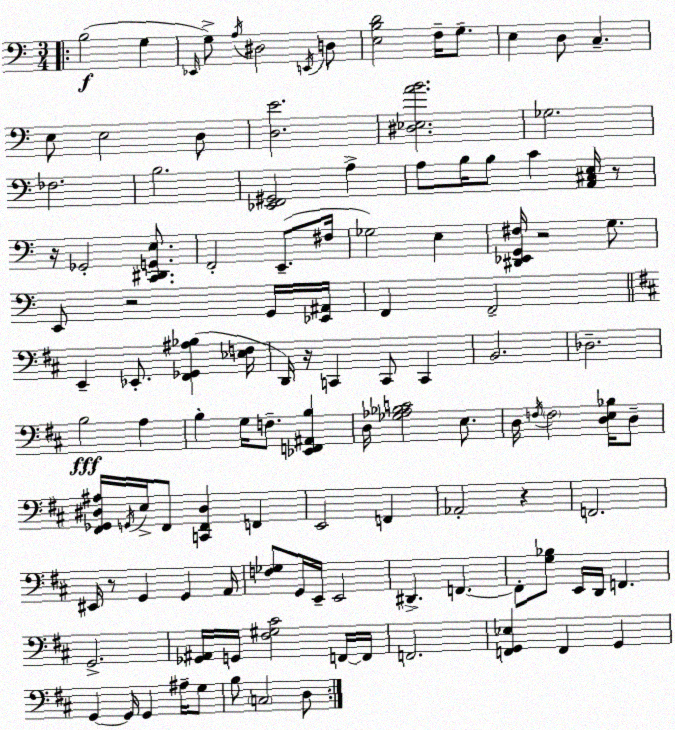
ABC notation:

X:1
T:
M:3/4
L:1/8
K:Am clef=bass
|: (!f!B,4 G,2 | {_E,,/2} !accent!G,) {/A,/2} ^D,4 {/=E,,/2} =D, | [E,B,D]4 !tenuto!F,/2 !tenuto!G,3/2 | E,2 D, !tenuto!C,3 |
E, E,4 D, | [D,E]6 | [^D,_E,AB]6 | _G,6 |
_F,6 | B,6 | [_E,,F,,^G,,]4 !accent!A,2 | A, B,/2 B, C2 [A,,^C,E,]/2 z |
z/2 ._G,,4 [C,,^D,,=G,,E,]3/2 | .F,,4 (!tenuto!E,,3/2 ^F,/2 | _G,4) E,2 | [^D,,_E,,G,,^F,]/2 z4 G,3/2 |
E,, z4 G,,/2 [_E,,^A,,]/2 | F,,2 !tenuto!F,,4 ||
K:D clef=bass
!tenuto!E,,2 ._E,,3/2 ([F,,_G,,^A,_B,]2 [_E,=F,]/2 | D,,/2) z/2 =C,,2 =C,, =C,,2 | B,,6 | !tenuto!_D,6 |
!fff!B,4 A,2 | .B,2 G,/2 !tenuto!=F,3/2 [_E,,=F,,^A,,B,]2 | D,/2 [_G,_A,_B,=C]4 E,3/2 | D,/2 {/=F,/2} =F,4 [D,E,_B,]/2 !tenuto!D, |
[F,,_G,,^D,^A,]/2 {/=G,,/2} !accent!E,/2 F,, [=C,,F,,^D,]2 =F,,2 | E,,4 =F,,2 | ._A,,4 z2 | =F,,6 |
^E,,/2 z G,,2 G,,2 A,,/2 | [=F,_G,] =G,,/2 !tenuto!E,,/2 E,,4 | !accent!^D,,3 =F,,3- | .=F,, [G,_B,] E,,/2 D,,/2 =F,,3 |
!accent!G,,6 | [_G,,^A,,]/2 =G,,/2 [F,^G,C]4 =F,,/2- =F,,/2 | =F,,6 | [=F,,G,,_E,]2 =F,,2 G,,2 |
G,,2- G,,/2 G,,2 !tenuto!^A,/2 G, | B, =C,4 D, :|